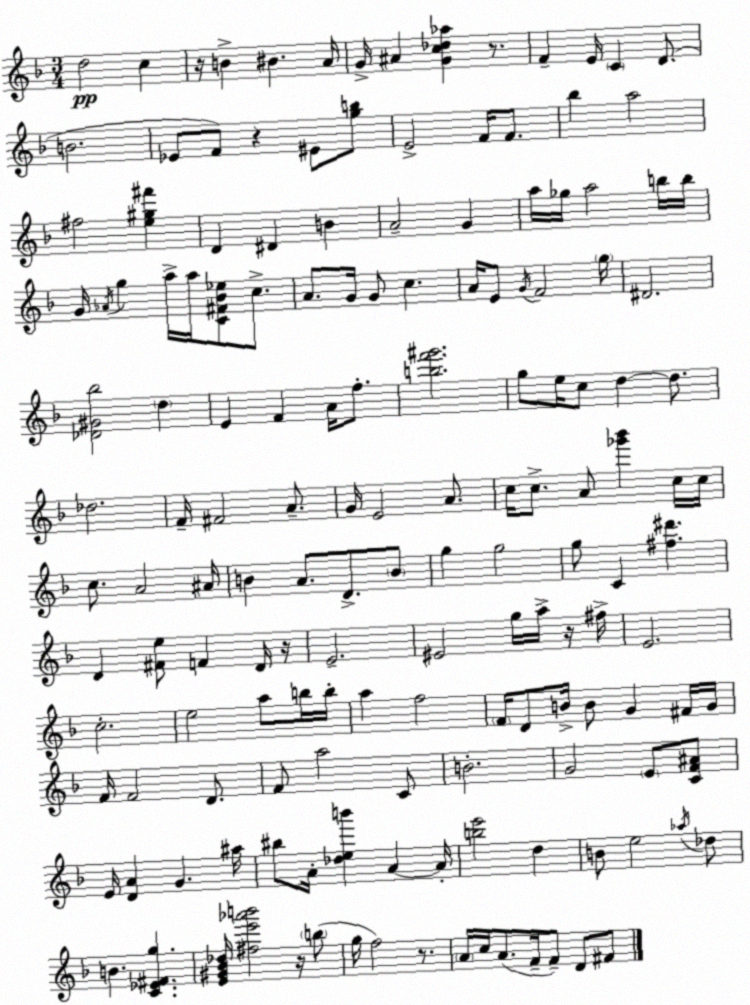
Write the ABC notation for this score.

X:1
T:
M:3/4
L:1/8
K:F
!pp!d4 c2 | z/2 !accent!=B2 ^B3 A/2 | !accent!G/2 ^A2 [Gc_d_a]2 z3/2 | !tenuto!F2 E/2 C2 (D3/2 |
=B6 | _E F) z2 ^E [g=b] | !accent!E4 F/2 F3/2 | b2 a4 |
^f4 [e^g^f']2 | D2 ^D2 =B2 | !tenuto!A4 G2 | a/2 _g/2 a4 =b/2 =b/2 |
G/2 {/_A/2} g2 !accent!=a/2 =a/2 [C^FB_e] !accent!c3/2 | A3/2 G/2 G c3 | A/2 E {/G/2} F4 g/2 | ^D6 |
[_D^Gb]4 =d2 | E2 F2 A/2 .f3/2 | [=bf'^g']6 | g e/2 c d2- d3/2 |
_d6 | !tenuto!F/2 ^F4 !tenuto!A3/2 | G/2 E4 A3/2 | c/2 !accent!c3/2 A [_g'b']2 c/2 c/2 |
c3/2 A4 ^A/2 | =B2 A3/2 !accent!D3/2 =B | g2 g4 | g C2 [^f^d']3 |
D2 [^Fe] =F2 D/2 z/2 | !tenuto!E6 | ^E4 g/2 !accent!a/2 z/2 !accent!^f/2 | E6 |
.c6 | e4 a =b/2 .=b/2 | a2 f4 | F/2 D !accent!=B/2 =B G2 ^F/2 G/2 |
F/2 F4 D3/2 | F a4 C | .=B6 | G4 E [CF^A] |
E/2 [DA]2 G3 ^a/2 | ^b .A/2 [_de=b']2 A2- .A/2 | [=be']4 d2 | =B e4 {/_a/2} _d |
=B3 [C_E^Fg]3 | [E^GB_d]/2 [^fe'_a'=b']4 z/2 (=b | g/2 f4) z3/2 | A/2 c/2 (A3/2 !tenuto!F/2 !tenuto!F) D ^F |]